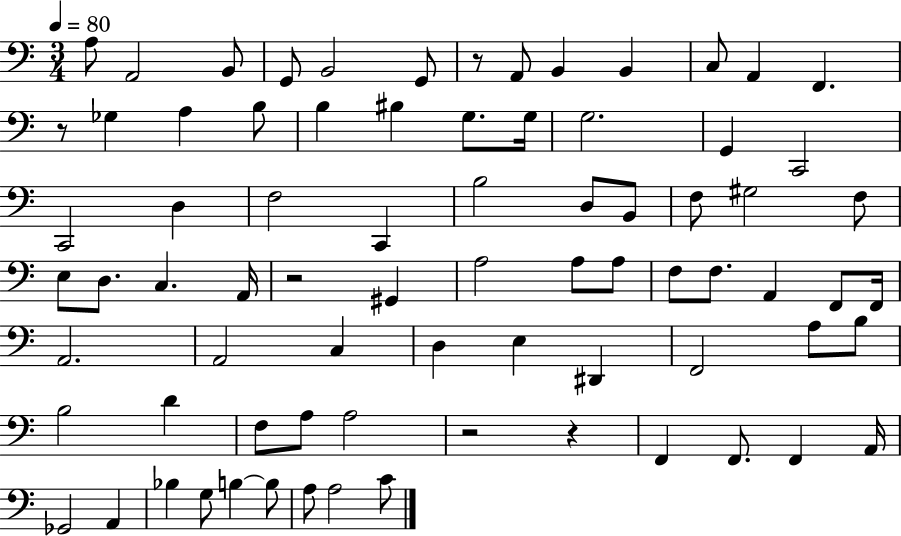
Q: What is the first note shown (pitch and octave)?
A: A3